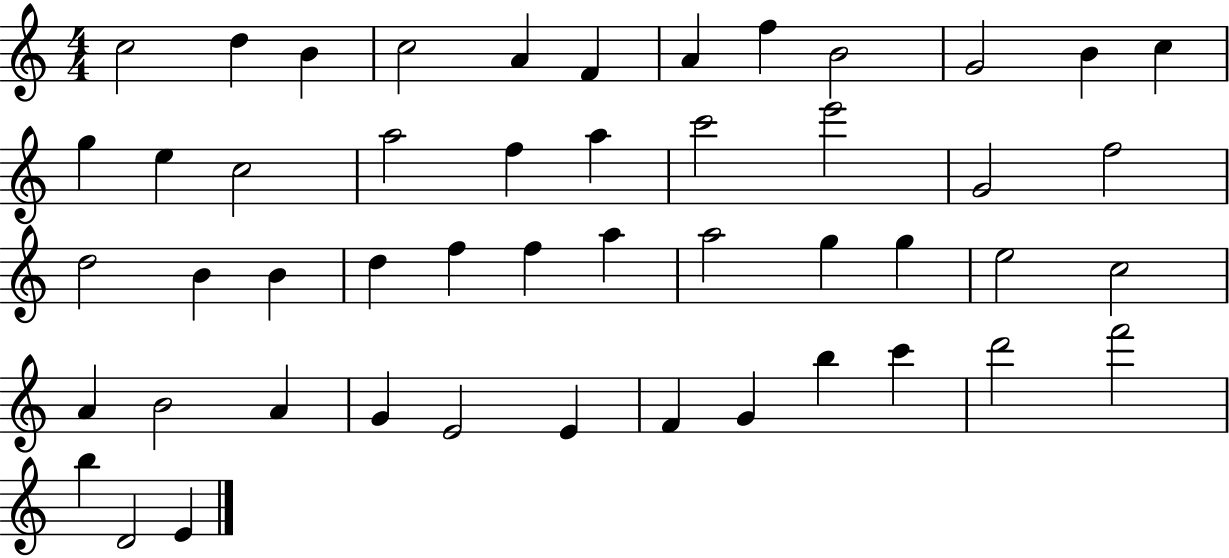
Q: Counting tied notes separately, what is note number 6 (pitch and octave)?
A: F4